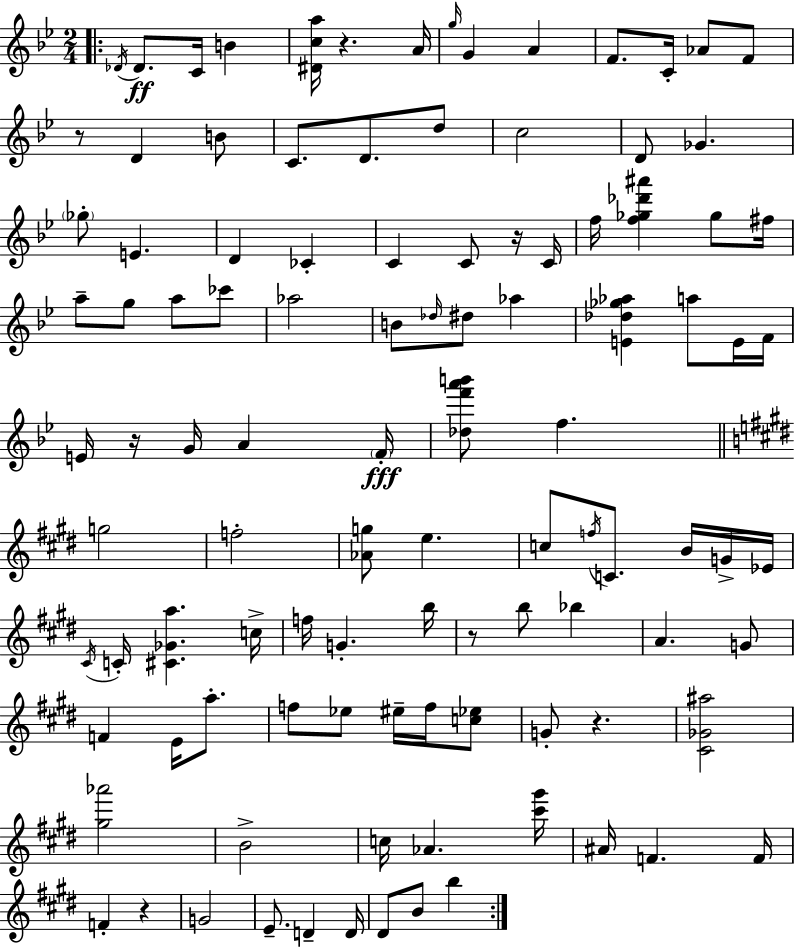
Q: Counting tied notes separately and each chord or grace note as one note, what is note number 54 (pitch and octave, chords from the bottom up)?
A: [Ab4,G5]